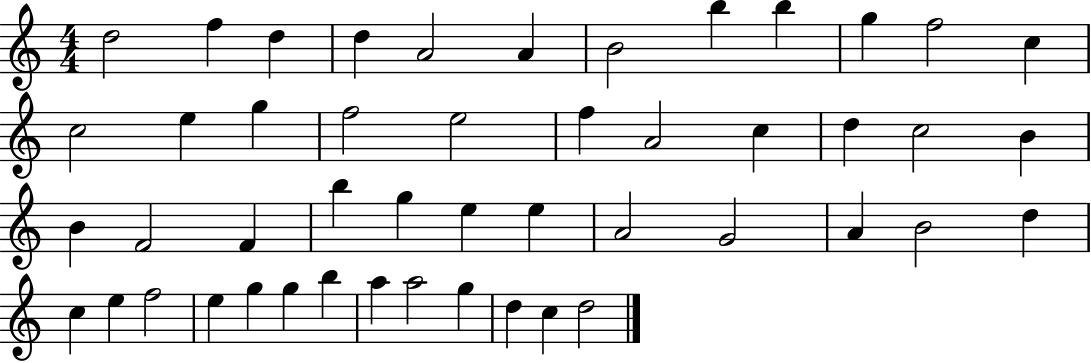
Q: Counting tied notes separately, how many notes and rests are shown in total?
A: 48